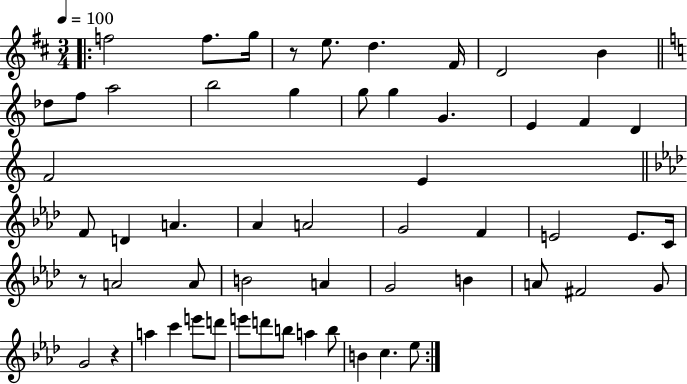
{
  \clef treble
  \numericTimeSignature
  \time 3/4
  \key d \major
  \tempo 4 = 100
  \repeat volta 2 { \bar ".|:" f''2 f''8. g''16 | r8 e''8. d''4. fis'16 | d'2 b'4 | \bar "||" \break \key c \major des''8 f''8 a''2 | b''2 g''4 | g''8 g''4 g'4. | e'4 f'4 d'4 | \break f'2 e'4 | \bar "||" \break \key aes \major f'8 d'4 a'4. | aes'4 a'2 | g'2 f'4 | e'2 e'8. c'16 | \break r8 a'2 a'8 | b'2 a'4 | g'2 b'4 | a'8 fis'2 g'8 | \break g'2 r4 | a''4 c'''4 e'''8 d'''8 | e'''8 d'''8 b''8 a''4 b''8 | b'4 c''4. ees''8 | \break }
}